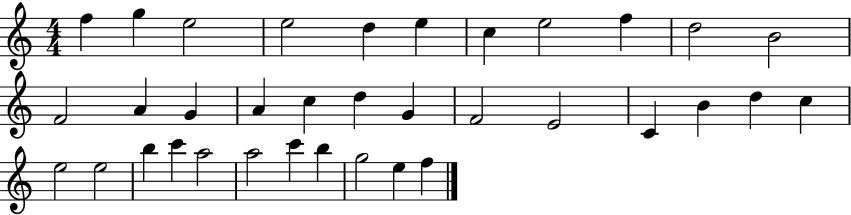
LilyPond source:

{
  \clef treble
  \numericTimeSignature
  \time 4/4
  \key c \major
  f''4 g''4 e''2 | e''2 d''4 e''4 | c''4 e''2 f''4 | d''2 b'2 | \break f'2 a'4 g'4 | a'4 c''4 d''4 g'4 | f'2 e'2 | c'4 b'4 d''4 c''4 | \break e''2 e''2 | b''4 c'''4 a''2 | a''2 c'''4 b''4 | g''2 e''4 f''4 | \break \bar "|."
}